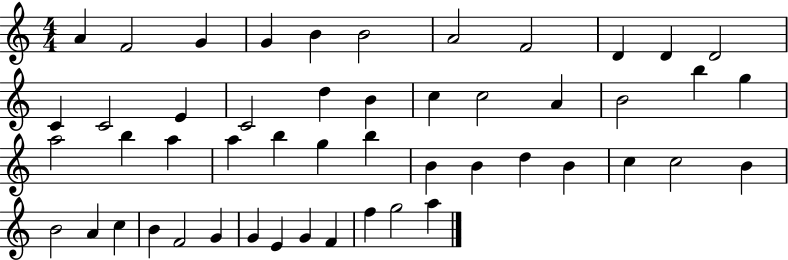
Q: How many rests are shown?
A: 0